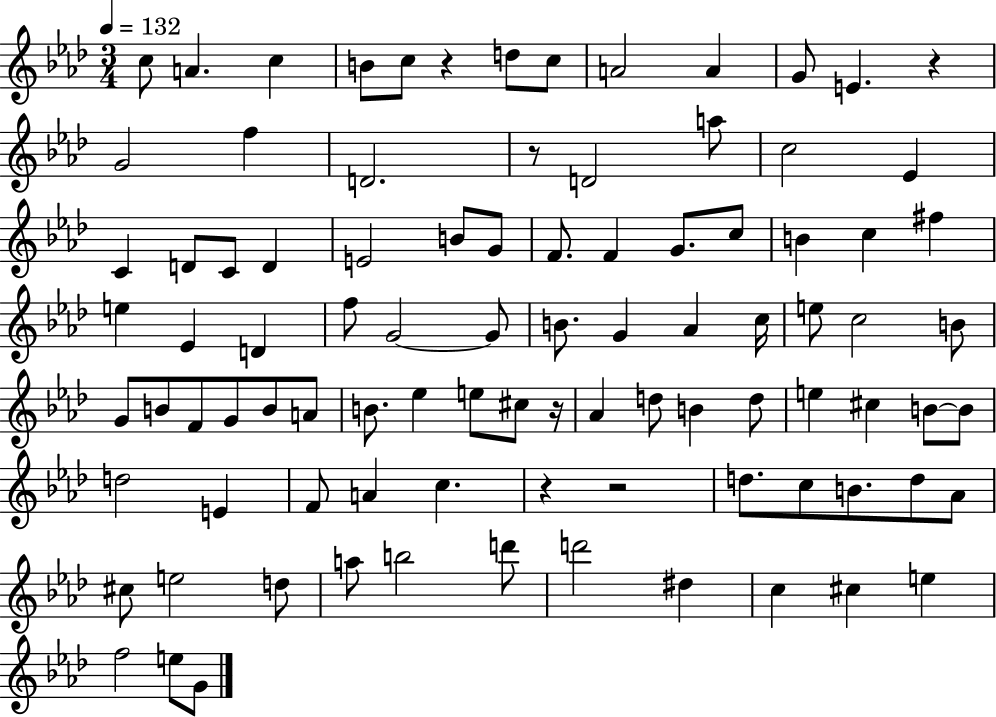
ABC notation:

X:1
T:
M:3/4
L:1/8
Q:1/4=132
K:Ab
c =A3 c2 | =B c z2 =d c | =A4 =A2 | G =E3 z2 |
G4 f2 | =D6 | z =D4 =a | c4 E2 |
C2 =D C =D2 | =E4 =B G | F3/2 F2 G3/2 c | =B2 c2 ^f2 |
=e2 _E2 =D2 | f G4- G | =B3/2 G2 A2 c/2 | =e c4 =B |
G =B F G =B =A | =B3/2 e2 =e ^c z/2 | A2 =d =B2 =d | =e2 ^c2 =B- =B |
=d4 =E2 | F =A2 c3 | z2 z4 | =d3/2 c =B3/2 =d A |
^c =e4 =d | =a =b4 =d' | =d'4 ^d2 | c2 ^c2 =e2 |
f4 =e G |]